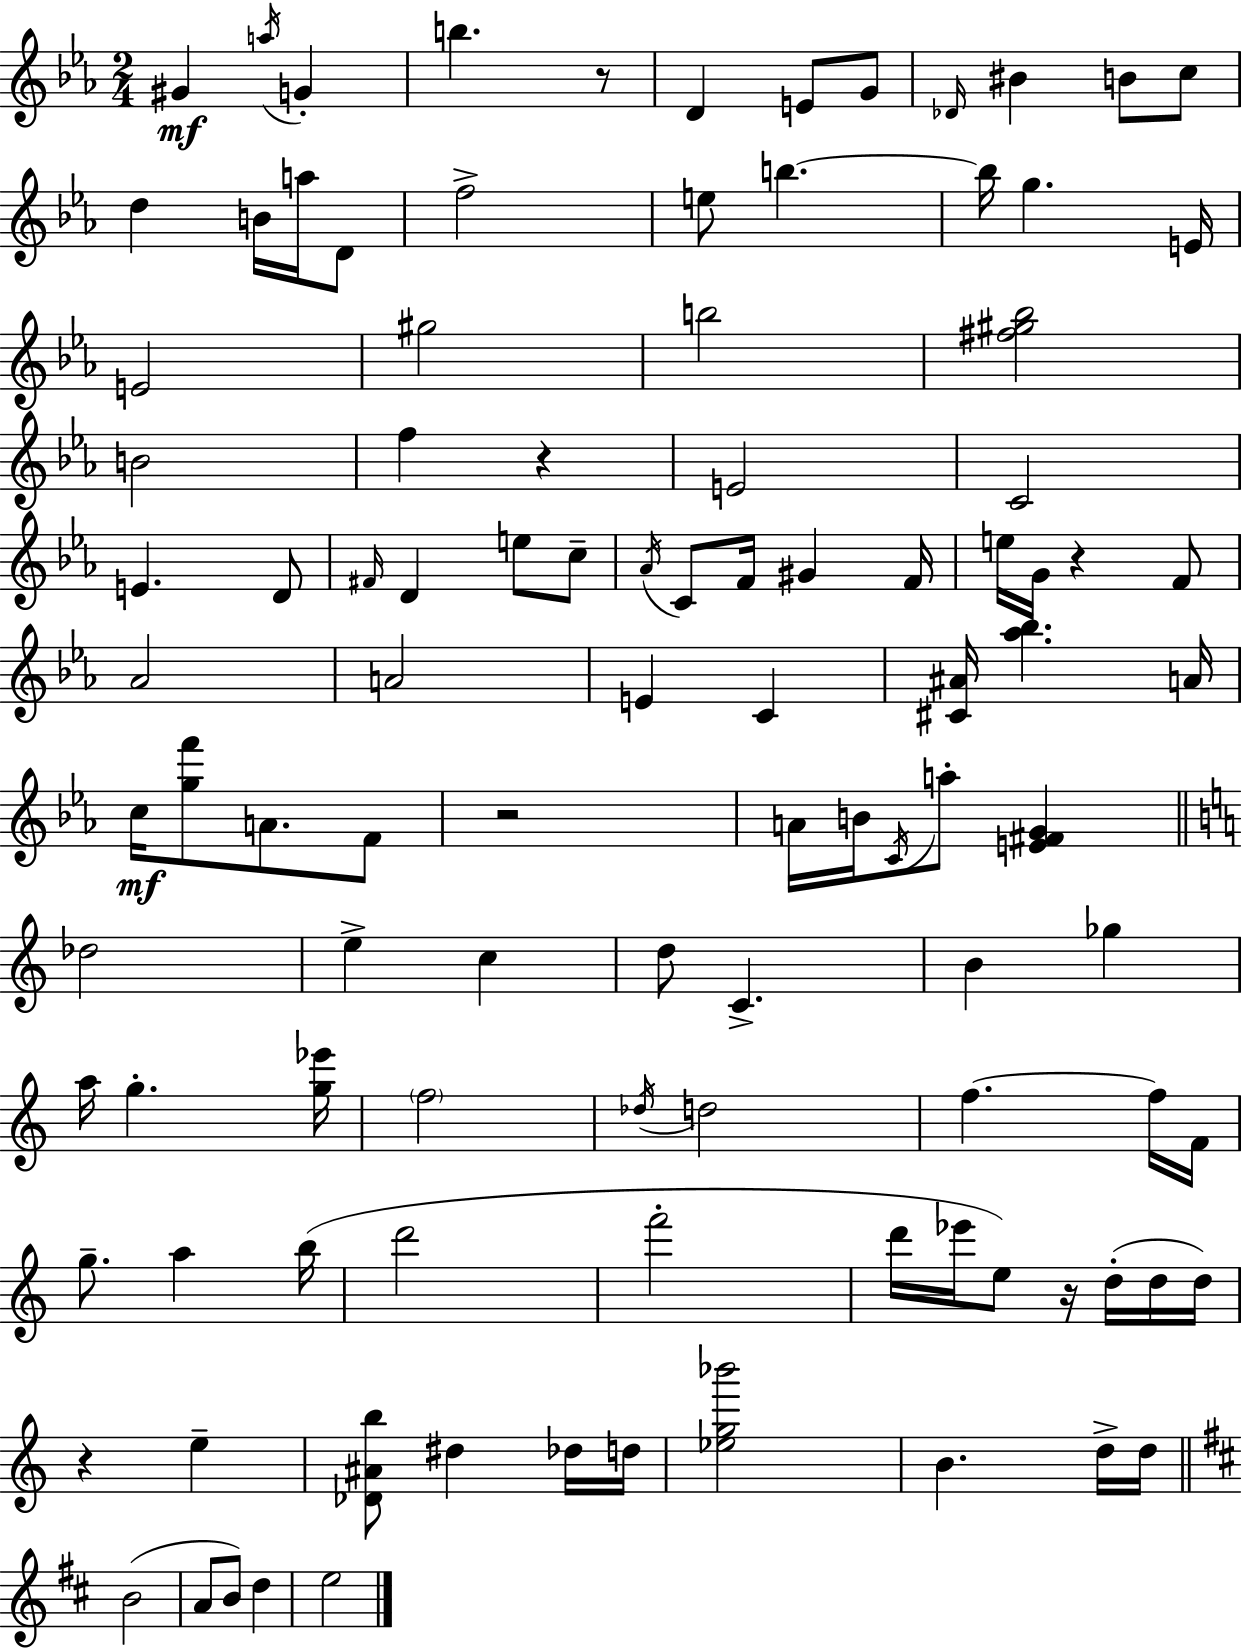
G#4/q {A5/s} G4/q B5/q. R/e D4/q E4/e G4/e {Db4/s} B#4/q B4/e C5/e D5/q B4/s A5/s D4/e F5/h E5/e B5/q. B5/s G5/q. E4/s E4/h G#5/h B5/h [F#5,G#5,Bb5]/h B4/h F5/q R/q E4/h C4/h E4/q. D4/e {F#4/s} D4/q E5/e C5/e {Ab4/s} C4/e F4/s G#4/q F4/s E5/s G4/s R/q F4/e Ab4/h A4/h E4/q C4/q [C#4,A#4]/s [Ab5,Bb5]/q. A4/s C5/s [G5,F6]/e A4/e. F4/e R/h A4/s B4/s {C4/s} A5/e [E4,F#4,G4]/q Db5/h E5/q C5/q D5/e C4/q. B4/q Gb5/q A5/s G5/q. [G5,Eb6]/s F5/h {Db5/s} D5/h F5/q. F5/s F4/s G5/e. A5/q B5/s D6/h F6/h D6/s Eb6/s E5/e R/s D5/s D5/s D5/s R/q E5/q [Db4,A#4,B5]/e D#5/q Db5/s D5/s [Eb5,G5,Bb6]/h B4/q. D5/s D5/s B4/h A4/e B4/e D5/q E5/h